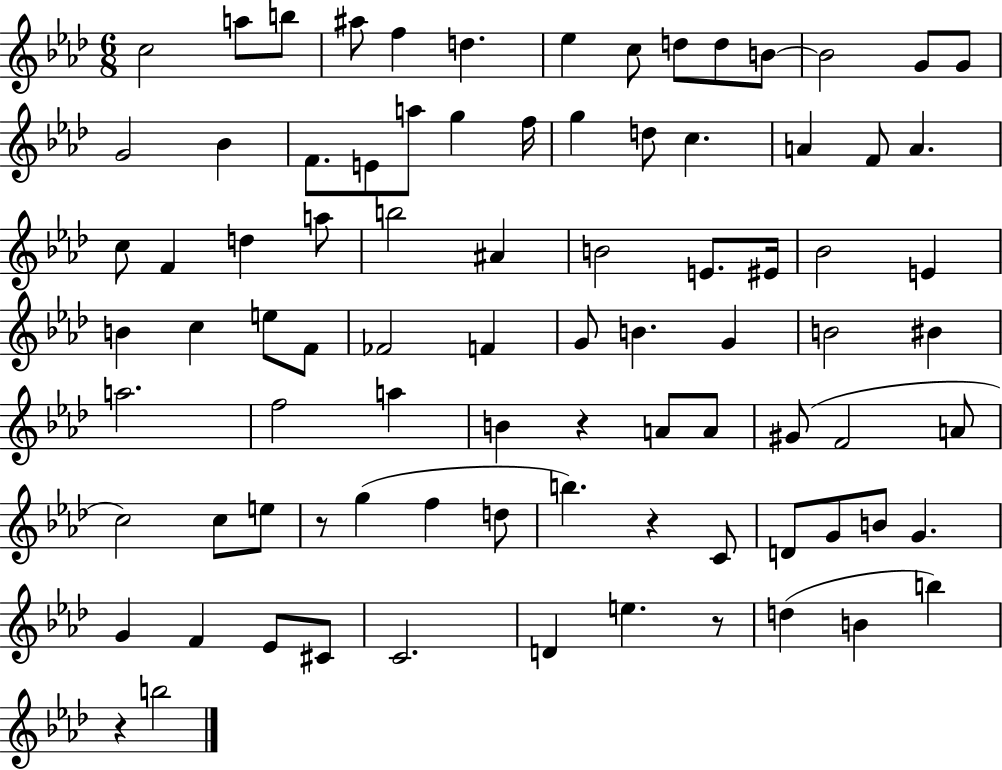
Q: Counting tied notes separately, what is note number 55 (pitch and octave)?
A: A4